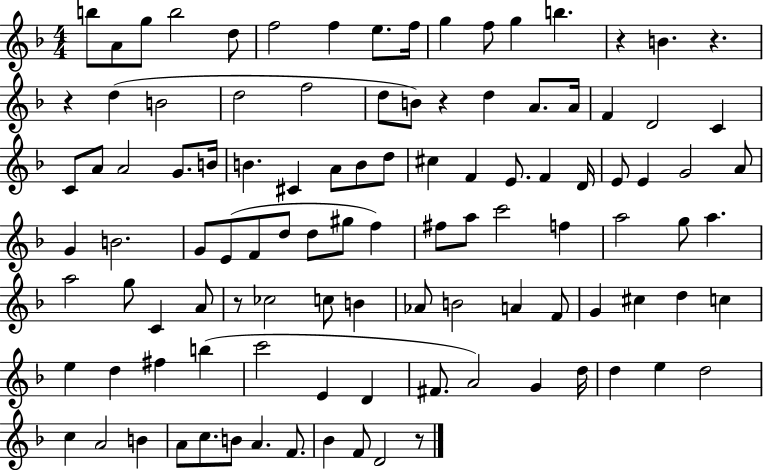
B5/e A4/e G5/e B5/h D5/e F5/h F5/q E5/e. F5/s G5/q F5/e G5/q B5/q. R/q B4/q. R/q. R/q D5/q B4/h D5/h F5/h D5/e B4/e R/q D5/q A4/e. A4/s F4/q D4/h C4/q C4/e A4/e A4/h G4/e. B4/s B4/q. C#4/q A4/e B4/e D5/e C#5/q F4/q E4/e. F4/q D4/s E4/e E4/q G4/h A4/e G4/q B4/h. G4/e E4/e F4/e D5/e D5/e G#5/e F5/q F#5/e A5/e C6/h F5/q A5/h G5/e A5/q. A5/h G5/e C4/q A4/e R/e Cb5/h C5/e B4/q Ab4/e B4/h A4/q F4/e G4/q C#5/q D5/q C5/q E5/q D5/q F#5/q B5/q C6/h E4/q D4/q F#4/e. A4/h G4/q D5/s D5/q E5/q D5/h C5/q A4/h B4/q A4/e C5/e. B4/e A4/q. F4/e. Bb4/q F4/e D4/h R/e